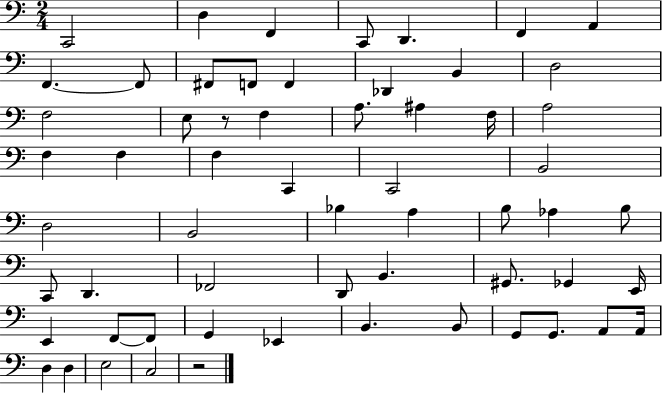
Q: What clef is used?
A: bass